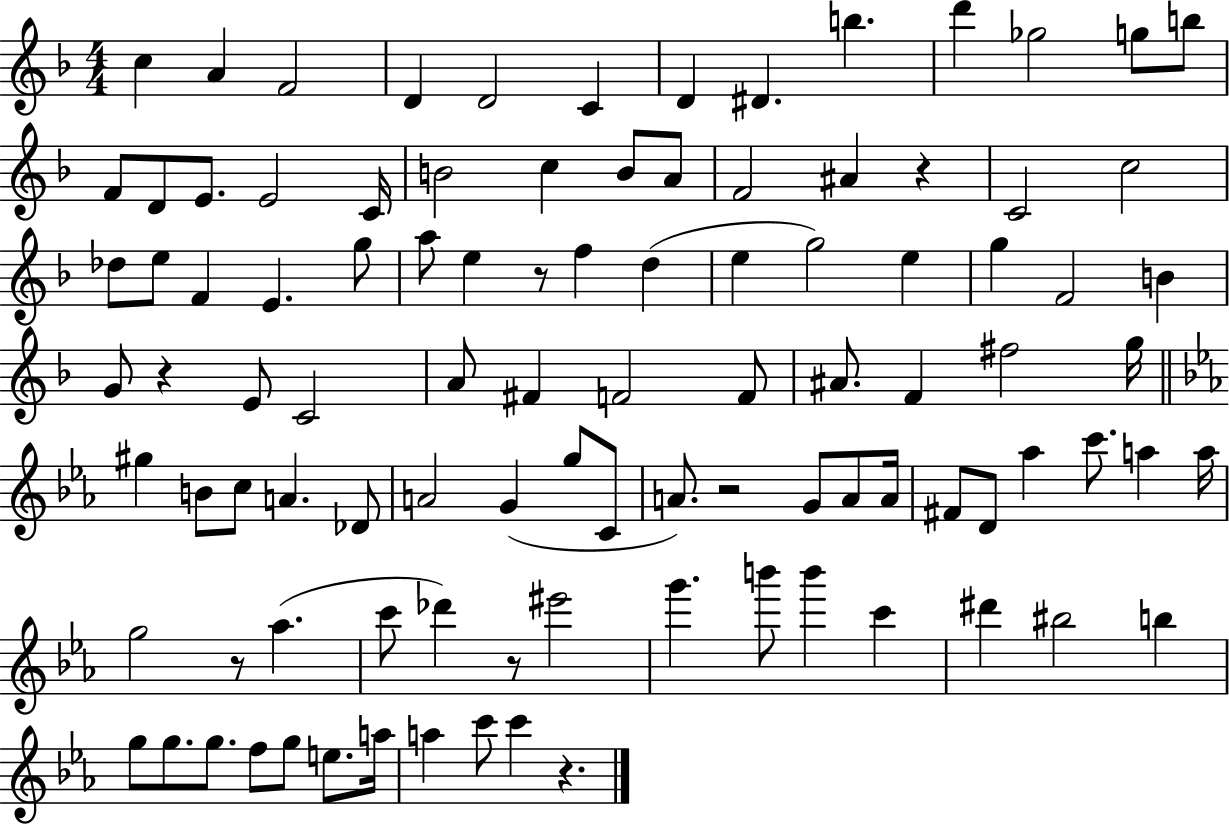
C5/q A4/q F4/h D4/q D4/h C4/q D4/q D#4/q. B5/q. D6/q Gb5/h G5/e B5/e F4/e D4/e E4/e. E4/h C4/s B4/h C5/q B4/e A4/e F4/h A#4/q R/q C4/h C5/h Db5/e E5/e F4/q E4/q. G5/e A5/e E5/q R/e F5/q D5/q E5/q G5/h E5/q G5/q F4/h B4/q G4/e R/q E4/e C4/h A4/e F#4/q F4/h F4/e A#4/e. F4/q F#5/h G5/s G#5/q B4/e C5/e A4/q. Db4/e A4/h G4/q G5/e C4/e A4/e. R/h G4/e A4/e A4/s F#4/e D4/e Ab5/q C6/e. A5/q A5/s G5/h R/e Ab5/q. C6/e Db6/q R/e E#6/h G6/q. B6/e B6/q C6/q D#6/q B#5/h B5/q G5/e G5/e. G5/e. F5/e G5/e E5/e. A5/s A5/q C6/e C6/q R/q.